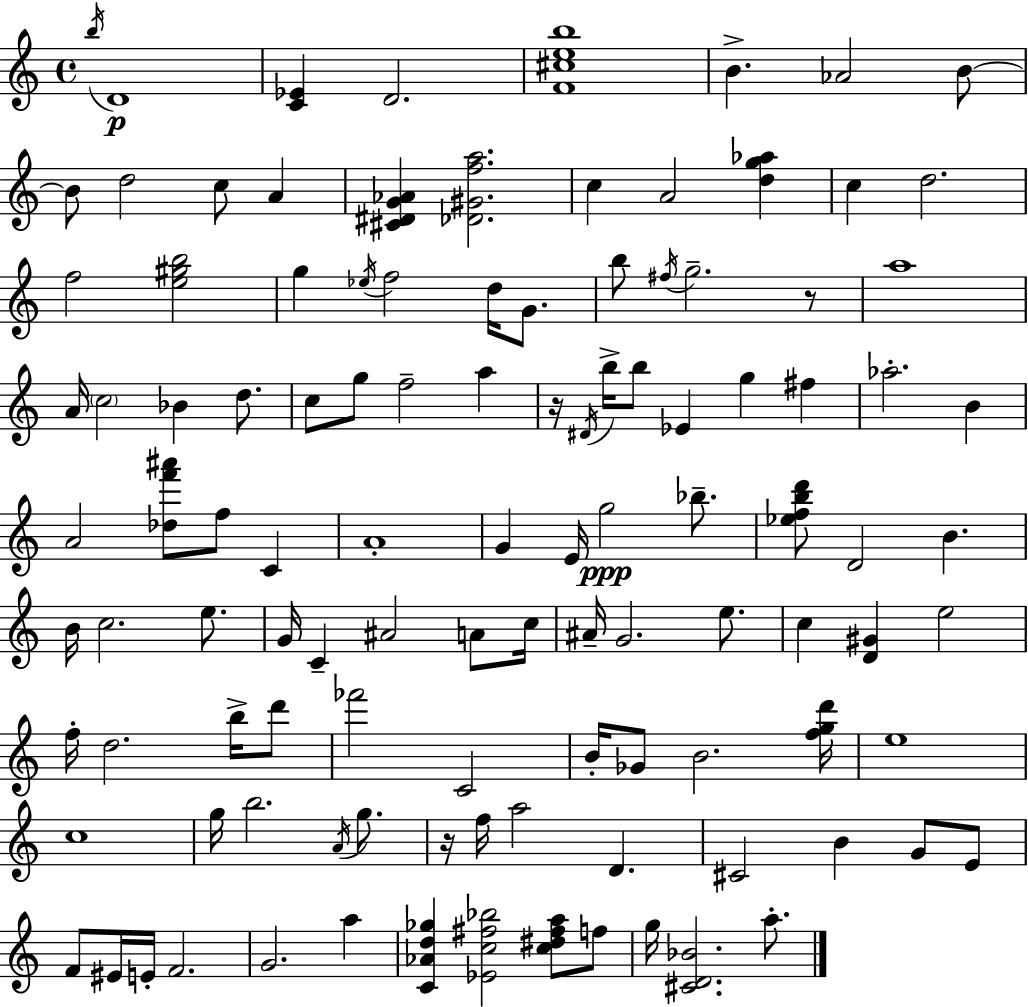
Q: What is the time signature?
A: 4/4